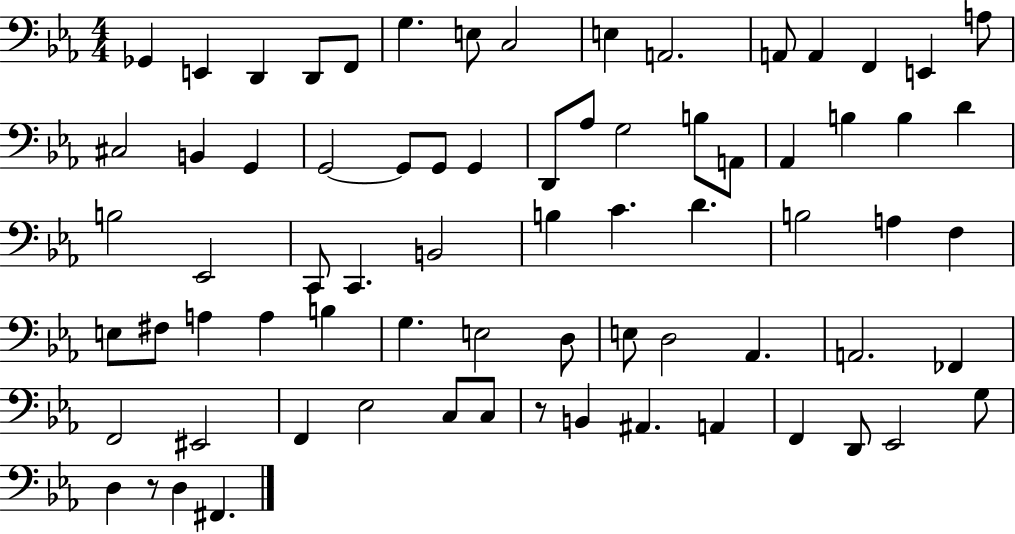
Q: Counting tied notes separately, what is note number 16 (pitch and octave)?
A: C#3